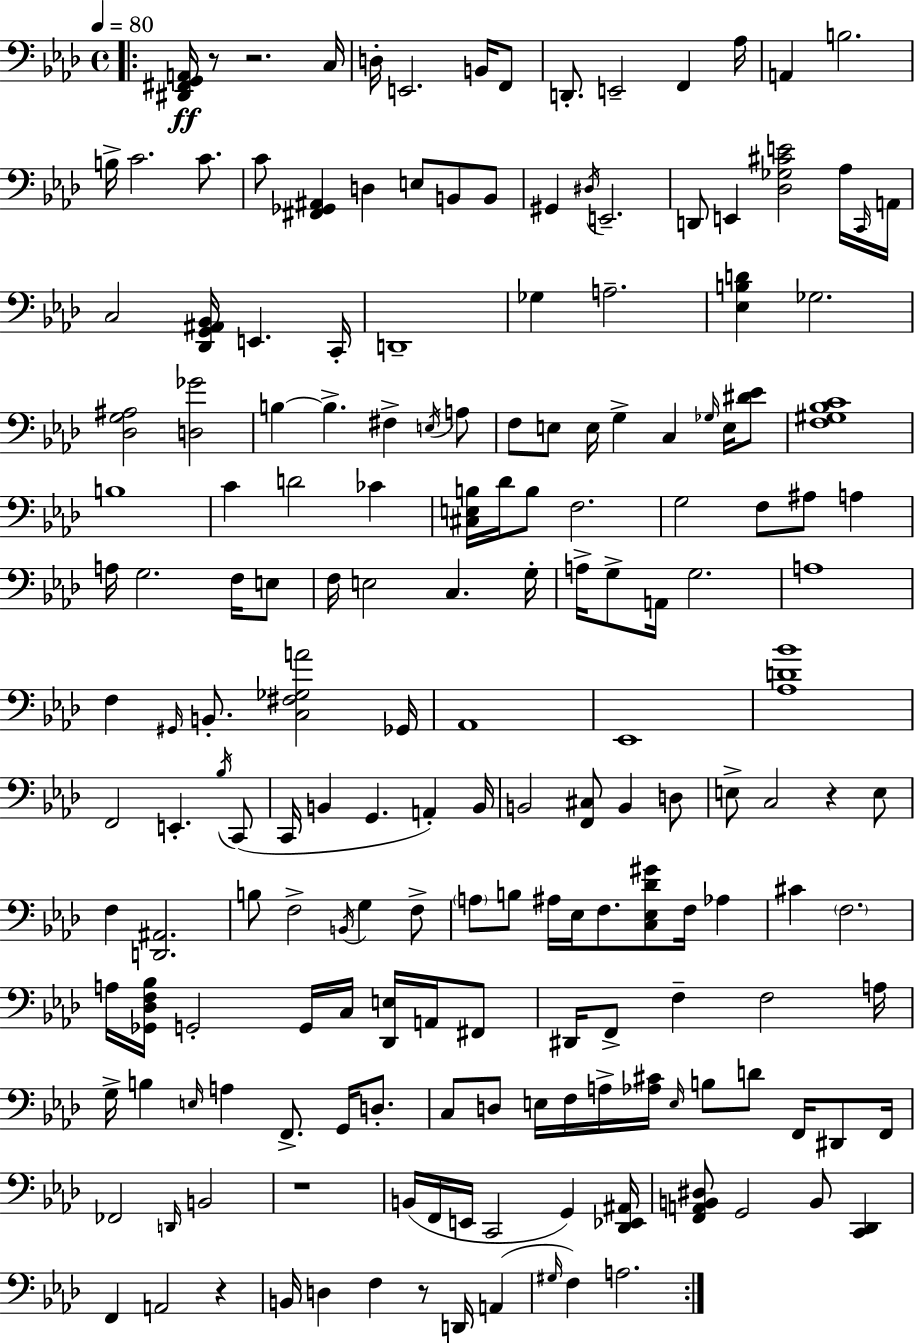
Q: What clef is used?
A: bass